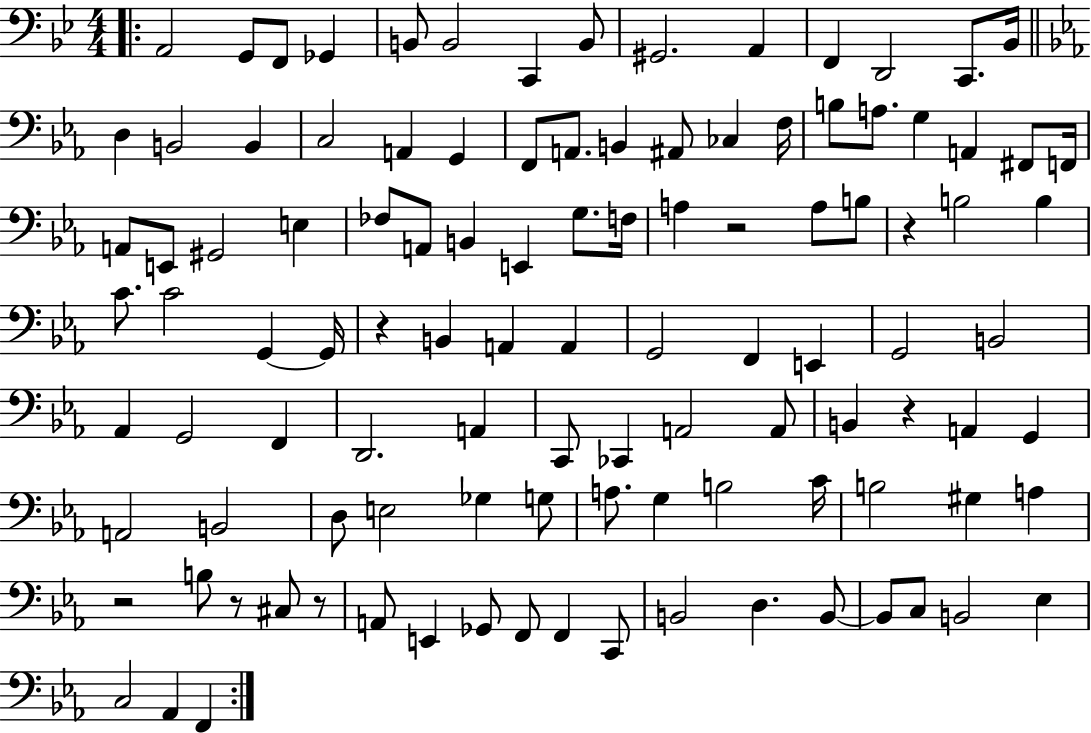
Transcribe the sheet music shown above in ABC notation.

X:1
T:
M:4/4
L:1/8
K:Bb clef=bass
|: A,,4 G,, F,, _G,,2 | =B,, =B,,4 C,,2 =B,, | ^G,,6 A,,2 | F,,2 D,,4 C,,3/2 B,,/2 ||
K:Eb clef=bass
D,2 =B,,4 =B,,2 | C,4 =A,,2 G,,2 | F,, =A,,3/2 =B,,2 ^A,, _C,2 F,/2 | =B, =A,3/2 G,2 =A,,2 ^F,, =F,,/2 |
=A,, =E,, ^G,,4 =E,2 | _F, =A,, =B,,2 =E,,2 G,3/2 =F,/2 | =A,2 z4 =A, =B, | z2 =B,4 =B,2 |
C3/2 C4 G,,2- G,,/2 | z2 =B,,2 =A,,2 =A,,2 | G,,4 F,,2 =E,,2 | G,,4 =B,,4 |
A,,2 G,,4 F,,2 | D,,6 =A,,2 | C,, _C,,2 =A,,4 =A,, | =B,,2 z2 =A,,2 G,,2 |
=A,,4 =B,,4 | D, =E,4 _G,2 =G, | =A,3/2 G,2 =B,4 C/2 | =B,4 ^G,2 =A,2 |
z4 =B, z ^C, z | =A,, =E,,2 _G,, F,, F,,2 C,, | =B,,4 D,3 =B,,- | =B,, C, =B,,4 E,2 |
C,4 A,,2 F,,2 :|